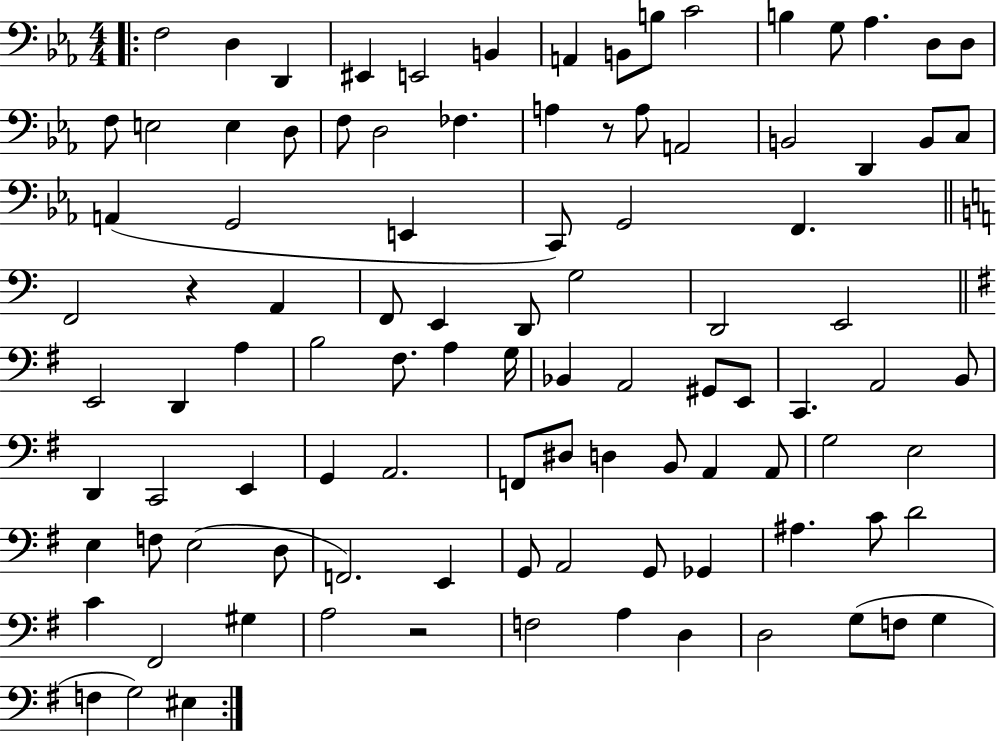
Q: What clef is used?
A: bass